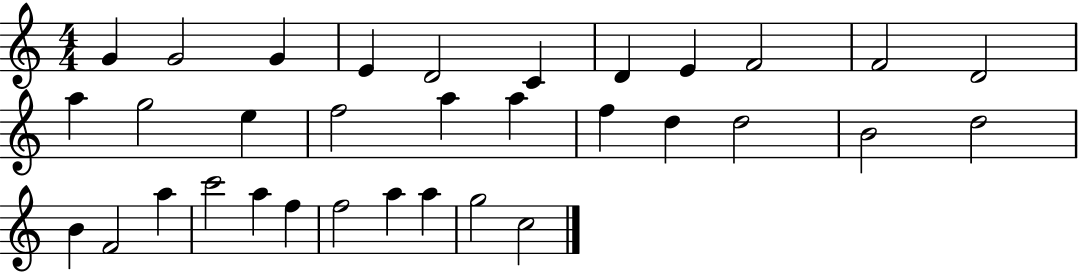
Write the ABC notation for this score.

X:1
T:
M:4/4
L:1/8
K:C
G2 G4 G2 | E2 D4 C2 | D2 E2 F4 | F4 D4 |
a2 g4 e2 | f4 a2 a2 | f2 d2 d4 | B4 d4 |
B2 F4 a2 | c'4 a2 f2 | f4 a2 a2 | g4 c4 |]